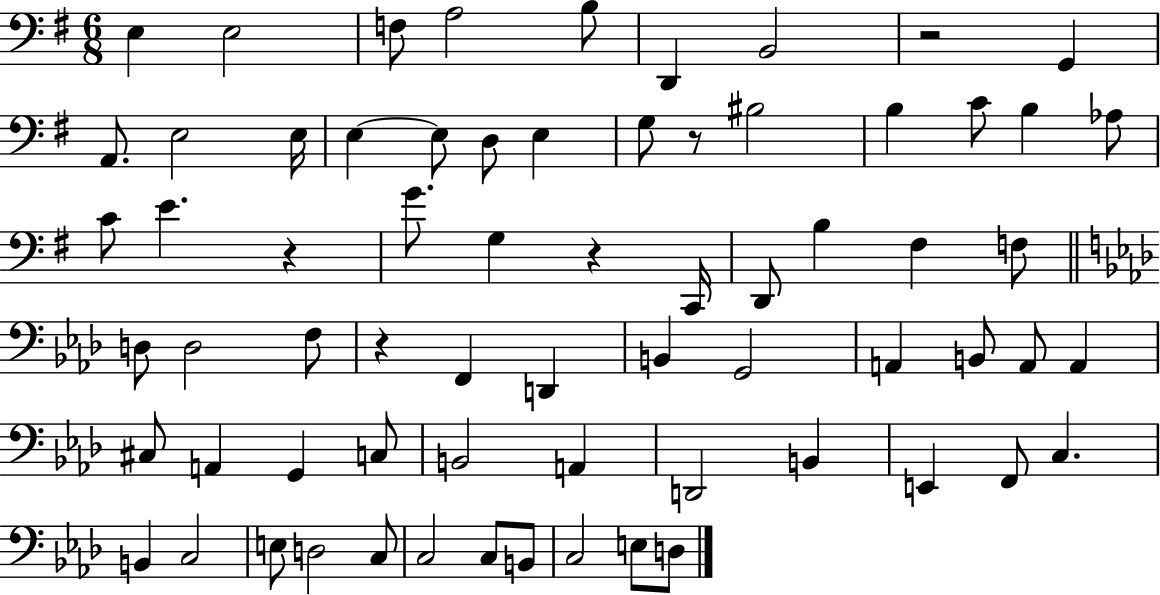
X:1
T:
M:6/8
L:1/8
K:G clef=bass
E,2 E,4 | =F, A,4 B, | D,,2 B,,4 | z4 G,,2 |
A,,3/2 E,4 E,/2 | E,2- E, D, E,2 | G, z ^B,4 | B,2 C B,2 _A, |
C E3 z2 | G3/2 G,2 z2 C,,/2 | D,, B,2 F,2 =F, ||
K:Ab clef=bass
=D, =D,4 F, | z2 F,,2 =D,,2 | =B,,2 G,,4 | =A,,2 =B,, =A,, =A,,2 |
^C, =A,,2 G,,2 =C, | =B,,4 =A,,2 | =D,,4 =B,,2 | =E,,2 F,, C,3 |
=B,,2 C,4 | =E, =D,4 C, | C,4 C, =B,, | C,4 =E, =D, |]